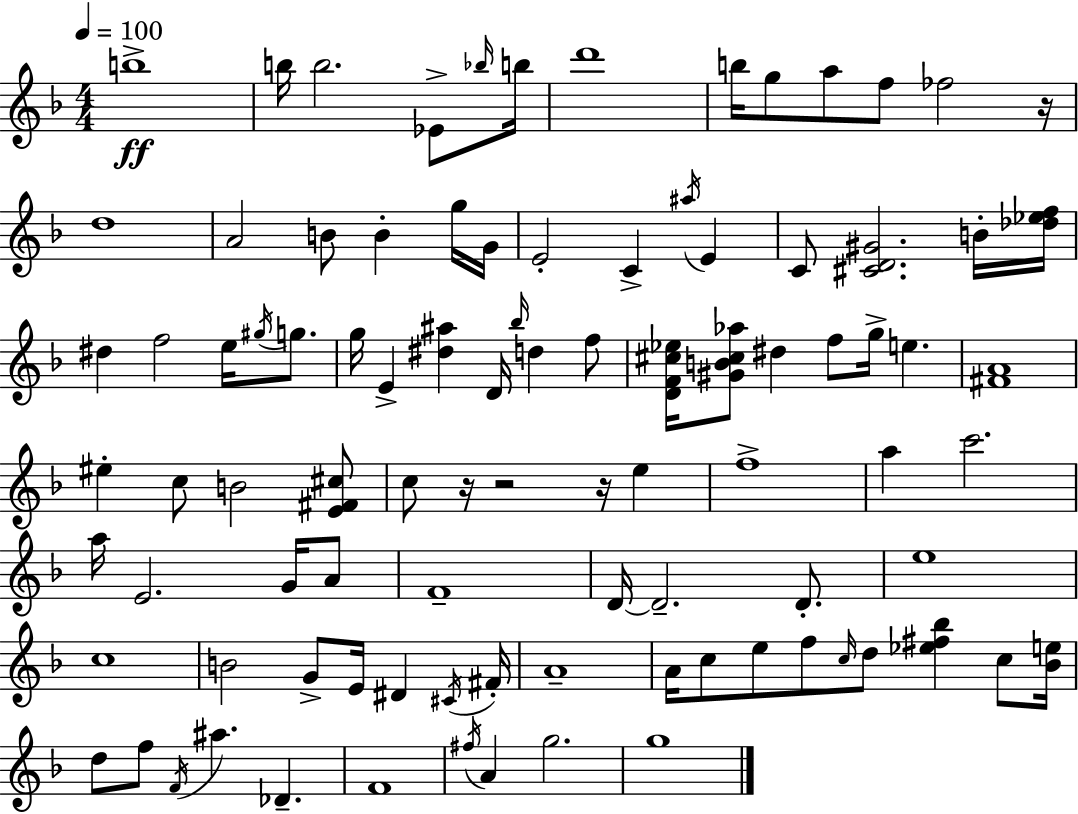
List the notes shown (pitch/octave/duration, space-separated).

B5/w B5/s B5/h. Eb4/e {Bb5/s} B5/s D6/w B5/s G5/e A5/e F5/e Fb5/h R/s D5/w A4/h B4/e B4/q G5/s G4/s E4/h C4/q {A#5/s} E4/q C4/e [C#4,D4,G#4]/h. B4/s [Db5,Eb5,F5]/s D#5/q F5/h E5/s {G#5/s} G5/e. G5/s E4/q [D#5,A#5]/q D4/s {Bb5/s} D5/q F5/e [D4,F4,C#5,Eb5]/s [G#4,B4,C#5,Ab5]/e D#5/q F5/e G5/s E5/q. [F#4,A4]/w E#5/q C5/e B4/h [E4,F#4,C#5]/e C5/e R/s R/h R/s E5/q F5/w A5/q C6/h. A5/s E4/h. G4/s A4/e F4/w D4/s D4/h. D4/e. E5/w C5/w B4/h G4/e E4/s D#4/q {C#4/s} F#4/s A4/w A4/s C5/e E5/e F5/e {C5/s} D5/e [Eb5,F#5,Bb5]/q C5/e [Bb4,E5]/s D5/e F5/e {F4/s} A#5/q. Db4/q. F4/w {F#5/s} A4/q G5/h. G5/w